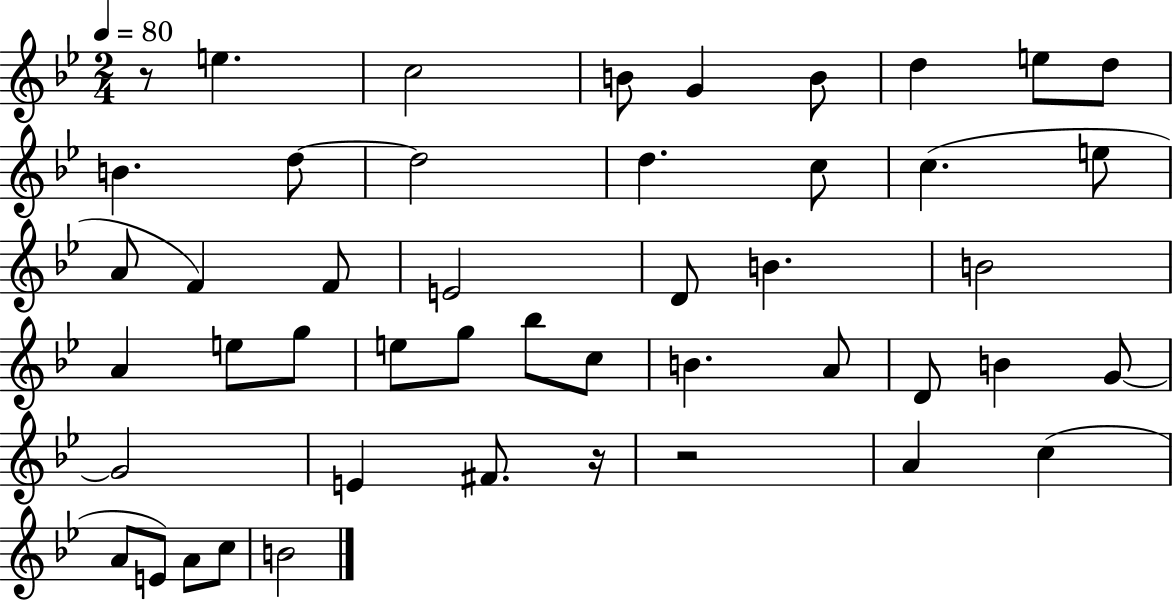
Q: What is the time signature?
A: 2/4